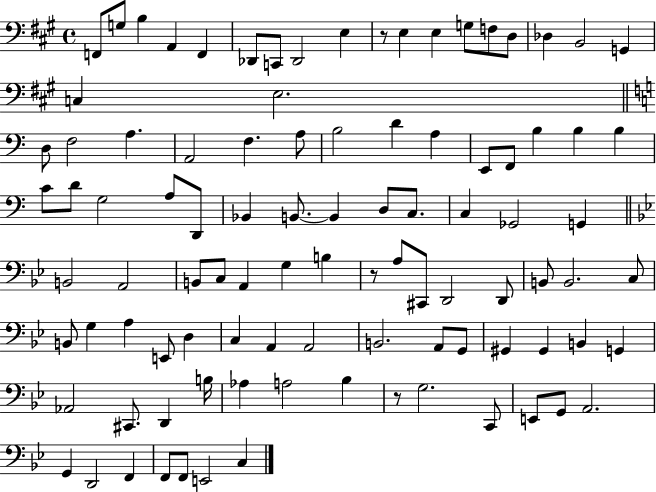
F2/e G3/e B3/q A2/q F2/q Db2/e C2/e Db2/h E3/q R/e E3/q E3/q G3/e F3/e D3/e Db3/q B2/h G2/q C3/q E3/h. D3/e F3/h A3/q. A2/h F3/q. A3/e B3/h D4/q A3/q E2/e F2/e B3/q B3/q B3/q C4/e D4/e G3/h A3/e D2/e Bb2/q B2/e. B2/q D3/e C3/e. C3/q Gb2/h G2/q B2/h A2/h B2/e C3/e A2/q G3/q B3/q R/e A3/e C#2/e D2/h D2/e B2/e B2/h. C3/e B2/e G3/q A3/q E2/e D3/q C3/q A2/q A2/h B2/h. A2/e G2/e G#2/q G#2/q B2/q G2/q Ab2/h C#2/e. D2/q B3/s Ab3/q A3/h Bb3/q R/e G3/h. C2/e E2/e G2/e A2/h. G2/q D2/h F2/q F2/e F2/e E2/h C3/q